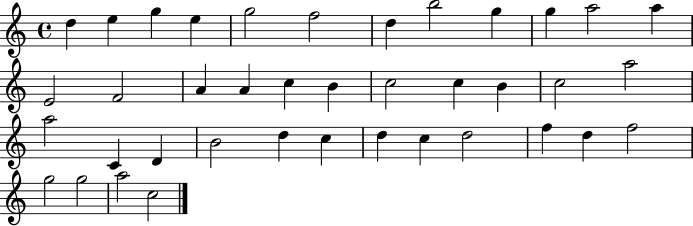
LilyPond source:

{
  \clef treble
  \time 4/4
  \defaultTimeSignature
  \key c \major
  d''4 e''4 g''4 e''4 | g''2 f''2 | d''4 b''2 g''4 | g''4 a''2 a''4 | \break e'2 f'2 | a'4 a'4 c''4 b'4 | c''2 c''4 b'4 | c''2 a''2 | \break a''2 c'4 d'4 | b'2 d''4 c''4 | d''4 c''4 d''2 | f''4 d''4 f''2 | \break g''2 g''2 | a''2 c''2 | \bar "|."
}